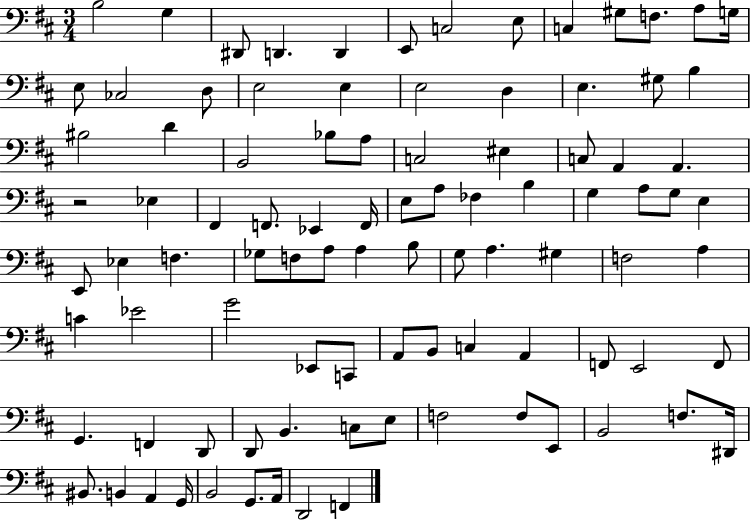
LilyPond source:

{
  \clef bass
  \numericTimeSignature
  \time 3/4
  \key d \major
  b2 g4 | dis,8 d,4. d,4 | e,8 c2 e8 | c4 gis8 f8. a8 g16 | \break e8 ces2 d8 | e2 e4 | e2 d4 | e4. gis8 b4 | \break bis2 d'4 | b,2 bes8 a8 | c2 eis4 | c8 a,4 a,4. | \break r2 ees4 | fis,4 f,8. ees,4 f,16 | e8 a8 fes4 b4 | g4 a8 g8 e4 | \break e,8 ees4 f4. | ges8 f8 a8 a4 b8 | g8 a4. gis4 | f2 a4 | \break c'4 ees'2 | g'2 ees,8 c,8 | a,8 b,8 c4 a,4 | f,8 e,2 f,8 | \break g,4. f,4 d,8 | d,8 b,4. c8 e8 | f2 f8 e,8 | b,2 f8. dis,16 | \break bis,8. b,4 a,4 g,16 | b,2 g,8. a,16 | d,2 f,4 | \bar "|."
}